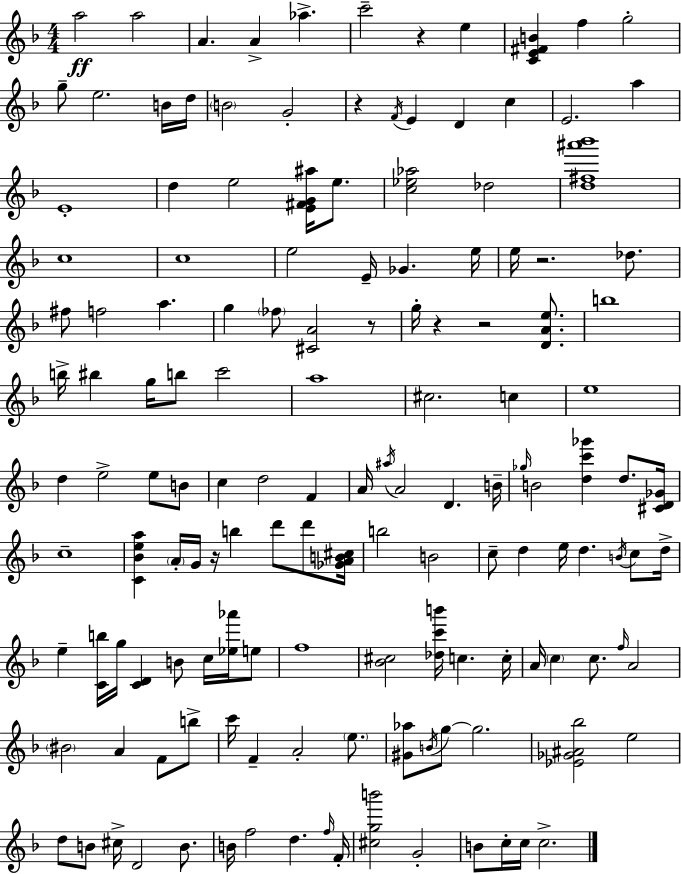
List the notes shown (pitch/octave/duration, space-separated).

A5/h A5/h A4/q. A4/q Ab5/q. C6/h R/q E5/q [C4,E4,F#4,B4]/q F5/q G5/h G5/e E5/h. B4/s D5/s B4/h G4/h R/q {F4/s} E4/q D4/q C5/q E4/h. A5/q E4/w D5/q E5/h [E4,F#4,G4,A#5]/s E5/e. [C5,Eb5,Ab5]/h Db5/h [D5,F#5,A#6,Bb6]/w C5/w C5/w E5/h E4/s Gb4/q. E5/s E5/s R/h. Db5/e. F#5/e F5/h A5/q. G5/q Fb5/e [C#4,A4]/h R/e G5/s R/q R/h [D4,A4,E5]/e. B5/w B5/s B#5/q G5/s B5/e C6/h A5/w C#5/h. C5/q E5/w D5/q E5/h E5/e B4/e C5/q D5/h F4/q A4/s {A#5/s} A4/h D4/q. B4/s {Gb5/s} B4/h [D5,C6,Gb6]/q D5/e. [C#4,D4,Gb4]/s C5/w [C4,Bb4,E5,A5]/q A4/s G4/s R/s B5/q D6/e D6/e [Gb4,A4,B4,C#5]/s B5/h B4/h C5/e D5/q E5/s D5/q. {B4/s} C5/e D5/s E5/q [C4,B5]/s G5/s [C4,D4]/q B4/e C5/s [Eb5,Ab6]/s E5/e F5/w [Bb4,C#5]/h [Db5,C6,B6]/s C5/q. C5/s A4/s C5/q C5/e. {F5/s} A4/h B#4/h A4/q F4/e B5/e C6/s F4/q A4/h E5/e. [G#4,Ab5]/e {B4/s} G5/e G5/h. [Eb4,Gb4,A#4,Bb5]/h E5/h D5/e B4/e C#5/s D4/h B4/e. B4/s F5/h D5/q. {F5/s} F4/s [C#5,G5,B6]/h G4/h B4/e C5/s C5/s C5/h.